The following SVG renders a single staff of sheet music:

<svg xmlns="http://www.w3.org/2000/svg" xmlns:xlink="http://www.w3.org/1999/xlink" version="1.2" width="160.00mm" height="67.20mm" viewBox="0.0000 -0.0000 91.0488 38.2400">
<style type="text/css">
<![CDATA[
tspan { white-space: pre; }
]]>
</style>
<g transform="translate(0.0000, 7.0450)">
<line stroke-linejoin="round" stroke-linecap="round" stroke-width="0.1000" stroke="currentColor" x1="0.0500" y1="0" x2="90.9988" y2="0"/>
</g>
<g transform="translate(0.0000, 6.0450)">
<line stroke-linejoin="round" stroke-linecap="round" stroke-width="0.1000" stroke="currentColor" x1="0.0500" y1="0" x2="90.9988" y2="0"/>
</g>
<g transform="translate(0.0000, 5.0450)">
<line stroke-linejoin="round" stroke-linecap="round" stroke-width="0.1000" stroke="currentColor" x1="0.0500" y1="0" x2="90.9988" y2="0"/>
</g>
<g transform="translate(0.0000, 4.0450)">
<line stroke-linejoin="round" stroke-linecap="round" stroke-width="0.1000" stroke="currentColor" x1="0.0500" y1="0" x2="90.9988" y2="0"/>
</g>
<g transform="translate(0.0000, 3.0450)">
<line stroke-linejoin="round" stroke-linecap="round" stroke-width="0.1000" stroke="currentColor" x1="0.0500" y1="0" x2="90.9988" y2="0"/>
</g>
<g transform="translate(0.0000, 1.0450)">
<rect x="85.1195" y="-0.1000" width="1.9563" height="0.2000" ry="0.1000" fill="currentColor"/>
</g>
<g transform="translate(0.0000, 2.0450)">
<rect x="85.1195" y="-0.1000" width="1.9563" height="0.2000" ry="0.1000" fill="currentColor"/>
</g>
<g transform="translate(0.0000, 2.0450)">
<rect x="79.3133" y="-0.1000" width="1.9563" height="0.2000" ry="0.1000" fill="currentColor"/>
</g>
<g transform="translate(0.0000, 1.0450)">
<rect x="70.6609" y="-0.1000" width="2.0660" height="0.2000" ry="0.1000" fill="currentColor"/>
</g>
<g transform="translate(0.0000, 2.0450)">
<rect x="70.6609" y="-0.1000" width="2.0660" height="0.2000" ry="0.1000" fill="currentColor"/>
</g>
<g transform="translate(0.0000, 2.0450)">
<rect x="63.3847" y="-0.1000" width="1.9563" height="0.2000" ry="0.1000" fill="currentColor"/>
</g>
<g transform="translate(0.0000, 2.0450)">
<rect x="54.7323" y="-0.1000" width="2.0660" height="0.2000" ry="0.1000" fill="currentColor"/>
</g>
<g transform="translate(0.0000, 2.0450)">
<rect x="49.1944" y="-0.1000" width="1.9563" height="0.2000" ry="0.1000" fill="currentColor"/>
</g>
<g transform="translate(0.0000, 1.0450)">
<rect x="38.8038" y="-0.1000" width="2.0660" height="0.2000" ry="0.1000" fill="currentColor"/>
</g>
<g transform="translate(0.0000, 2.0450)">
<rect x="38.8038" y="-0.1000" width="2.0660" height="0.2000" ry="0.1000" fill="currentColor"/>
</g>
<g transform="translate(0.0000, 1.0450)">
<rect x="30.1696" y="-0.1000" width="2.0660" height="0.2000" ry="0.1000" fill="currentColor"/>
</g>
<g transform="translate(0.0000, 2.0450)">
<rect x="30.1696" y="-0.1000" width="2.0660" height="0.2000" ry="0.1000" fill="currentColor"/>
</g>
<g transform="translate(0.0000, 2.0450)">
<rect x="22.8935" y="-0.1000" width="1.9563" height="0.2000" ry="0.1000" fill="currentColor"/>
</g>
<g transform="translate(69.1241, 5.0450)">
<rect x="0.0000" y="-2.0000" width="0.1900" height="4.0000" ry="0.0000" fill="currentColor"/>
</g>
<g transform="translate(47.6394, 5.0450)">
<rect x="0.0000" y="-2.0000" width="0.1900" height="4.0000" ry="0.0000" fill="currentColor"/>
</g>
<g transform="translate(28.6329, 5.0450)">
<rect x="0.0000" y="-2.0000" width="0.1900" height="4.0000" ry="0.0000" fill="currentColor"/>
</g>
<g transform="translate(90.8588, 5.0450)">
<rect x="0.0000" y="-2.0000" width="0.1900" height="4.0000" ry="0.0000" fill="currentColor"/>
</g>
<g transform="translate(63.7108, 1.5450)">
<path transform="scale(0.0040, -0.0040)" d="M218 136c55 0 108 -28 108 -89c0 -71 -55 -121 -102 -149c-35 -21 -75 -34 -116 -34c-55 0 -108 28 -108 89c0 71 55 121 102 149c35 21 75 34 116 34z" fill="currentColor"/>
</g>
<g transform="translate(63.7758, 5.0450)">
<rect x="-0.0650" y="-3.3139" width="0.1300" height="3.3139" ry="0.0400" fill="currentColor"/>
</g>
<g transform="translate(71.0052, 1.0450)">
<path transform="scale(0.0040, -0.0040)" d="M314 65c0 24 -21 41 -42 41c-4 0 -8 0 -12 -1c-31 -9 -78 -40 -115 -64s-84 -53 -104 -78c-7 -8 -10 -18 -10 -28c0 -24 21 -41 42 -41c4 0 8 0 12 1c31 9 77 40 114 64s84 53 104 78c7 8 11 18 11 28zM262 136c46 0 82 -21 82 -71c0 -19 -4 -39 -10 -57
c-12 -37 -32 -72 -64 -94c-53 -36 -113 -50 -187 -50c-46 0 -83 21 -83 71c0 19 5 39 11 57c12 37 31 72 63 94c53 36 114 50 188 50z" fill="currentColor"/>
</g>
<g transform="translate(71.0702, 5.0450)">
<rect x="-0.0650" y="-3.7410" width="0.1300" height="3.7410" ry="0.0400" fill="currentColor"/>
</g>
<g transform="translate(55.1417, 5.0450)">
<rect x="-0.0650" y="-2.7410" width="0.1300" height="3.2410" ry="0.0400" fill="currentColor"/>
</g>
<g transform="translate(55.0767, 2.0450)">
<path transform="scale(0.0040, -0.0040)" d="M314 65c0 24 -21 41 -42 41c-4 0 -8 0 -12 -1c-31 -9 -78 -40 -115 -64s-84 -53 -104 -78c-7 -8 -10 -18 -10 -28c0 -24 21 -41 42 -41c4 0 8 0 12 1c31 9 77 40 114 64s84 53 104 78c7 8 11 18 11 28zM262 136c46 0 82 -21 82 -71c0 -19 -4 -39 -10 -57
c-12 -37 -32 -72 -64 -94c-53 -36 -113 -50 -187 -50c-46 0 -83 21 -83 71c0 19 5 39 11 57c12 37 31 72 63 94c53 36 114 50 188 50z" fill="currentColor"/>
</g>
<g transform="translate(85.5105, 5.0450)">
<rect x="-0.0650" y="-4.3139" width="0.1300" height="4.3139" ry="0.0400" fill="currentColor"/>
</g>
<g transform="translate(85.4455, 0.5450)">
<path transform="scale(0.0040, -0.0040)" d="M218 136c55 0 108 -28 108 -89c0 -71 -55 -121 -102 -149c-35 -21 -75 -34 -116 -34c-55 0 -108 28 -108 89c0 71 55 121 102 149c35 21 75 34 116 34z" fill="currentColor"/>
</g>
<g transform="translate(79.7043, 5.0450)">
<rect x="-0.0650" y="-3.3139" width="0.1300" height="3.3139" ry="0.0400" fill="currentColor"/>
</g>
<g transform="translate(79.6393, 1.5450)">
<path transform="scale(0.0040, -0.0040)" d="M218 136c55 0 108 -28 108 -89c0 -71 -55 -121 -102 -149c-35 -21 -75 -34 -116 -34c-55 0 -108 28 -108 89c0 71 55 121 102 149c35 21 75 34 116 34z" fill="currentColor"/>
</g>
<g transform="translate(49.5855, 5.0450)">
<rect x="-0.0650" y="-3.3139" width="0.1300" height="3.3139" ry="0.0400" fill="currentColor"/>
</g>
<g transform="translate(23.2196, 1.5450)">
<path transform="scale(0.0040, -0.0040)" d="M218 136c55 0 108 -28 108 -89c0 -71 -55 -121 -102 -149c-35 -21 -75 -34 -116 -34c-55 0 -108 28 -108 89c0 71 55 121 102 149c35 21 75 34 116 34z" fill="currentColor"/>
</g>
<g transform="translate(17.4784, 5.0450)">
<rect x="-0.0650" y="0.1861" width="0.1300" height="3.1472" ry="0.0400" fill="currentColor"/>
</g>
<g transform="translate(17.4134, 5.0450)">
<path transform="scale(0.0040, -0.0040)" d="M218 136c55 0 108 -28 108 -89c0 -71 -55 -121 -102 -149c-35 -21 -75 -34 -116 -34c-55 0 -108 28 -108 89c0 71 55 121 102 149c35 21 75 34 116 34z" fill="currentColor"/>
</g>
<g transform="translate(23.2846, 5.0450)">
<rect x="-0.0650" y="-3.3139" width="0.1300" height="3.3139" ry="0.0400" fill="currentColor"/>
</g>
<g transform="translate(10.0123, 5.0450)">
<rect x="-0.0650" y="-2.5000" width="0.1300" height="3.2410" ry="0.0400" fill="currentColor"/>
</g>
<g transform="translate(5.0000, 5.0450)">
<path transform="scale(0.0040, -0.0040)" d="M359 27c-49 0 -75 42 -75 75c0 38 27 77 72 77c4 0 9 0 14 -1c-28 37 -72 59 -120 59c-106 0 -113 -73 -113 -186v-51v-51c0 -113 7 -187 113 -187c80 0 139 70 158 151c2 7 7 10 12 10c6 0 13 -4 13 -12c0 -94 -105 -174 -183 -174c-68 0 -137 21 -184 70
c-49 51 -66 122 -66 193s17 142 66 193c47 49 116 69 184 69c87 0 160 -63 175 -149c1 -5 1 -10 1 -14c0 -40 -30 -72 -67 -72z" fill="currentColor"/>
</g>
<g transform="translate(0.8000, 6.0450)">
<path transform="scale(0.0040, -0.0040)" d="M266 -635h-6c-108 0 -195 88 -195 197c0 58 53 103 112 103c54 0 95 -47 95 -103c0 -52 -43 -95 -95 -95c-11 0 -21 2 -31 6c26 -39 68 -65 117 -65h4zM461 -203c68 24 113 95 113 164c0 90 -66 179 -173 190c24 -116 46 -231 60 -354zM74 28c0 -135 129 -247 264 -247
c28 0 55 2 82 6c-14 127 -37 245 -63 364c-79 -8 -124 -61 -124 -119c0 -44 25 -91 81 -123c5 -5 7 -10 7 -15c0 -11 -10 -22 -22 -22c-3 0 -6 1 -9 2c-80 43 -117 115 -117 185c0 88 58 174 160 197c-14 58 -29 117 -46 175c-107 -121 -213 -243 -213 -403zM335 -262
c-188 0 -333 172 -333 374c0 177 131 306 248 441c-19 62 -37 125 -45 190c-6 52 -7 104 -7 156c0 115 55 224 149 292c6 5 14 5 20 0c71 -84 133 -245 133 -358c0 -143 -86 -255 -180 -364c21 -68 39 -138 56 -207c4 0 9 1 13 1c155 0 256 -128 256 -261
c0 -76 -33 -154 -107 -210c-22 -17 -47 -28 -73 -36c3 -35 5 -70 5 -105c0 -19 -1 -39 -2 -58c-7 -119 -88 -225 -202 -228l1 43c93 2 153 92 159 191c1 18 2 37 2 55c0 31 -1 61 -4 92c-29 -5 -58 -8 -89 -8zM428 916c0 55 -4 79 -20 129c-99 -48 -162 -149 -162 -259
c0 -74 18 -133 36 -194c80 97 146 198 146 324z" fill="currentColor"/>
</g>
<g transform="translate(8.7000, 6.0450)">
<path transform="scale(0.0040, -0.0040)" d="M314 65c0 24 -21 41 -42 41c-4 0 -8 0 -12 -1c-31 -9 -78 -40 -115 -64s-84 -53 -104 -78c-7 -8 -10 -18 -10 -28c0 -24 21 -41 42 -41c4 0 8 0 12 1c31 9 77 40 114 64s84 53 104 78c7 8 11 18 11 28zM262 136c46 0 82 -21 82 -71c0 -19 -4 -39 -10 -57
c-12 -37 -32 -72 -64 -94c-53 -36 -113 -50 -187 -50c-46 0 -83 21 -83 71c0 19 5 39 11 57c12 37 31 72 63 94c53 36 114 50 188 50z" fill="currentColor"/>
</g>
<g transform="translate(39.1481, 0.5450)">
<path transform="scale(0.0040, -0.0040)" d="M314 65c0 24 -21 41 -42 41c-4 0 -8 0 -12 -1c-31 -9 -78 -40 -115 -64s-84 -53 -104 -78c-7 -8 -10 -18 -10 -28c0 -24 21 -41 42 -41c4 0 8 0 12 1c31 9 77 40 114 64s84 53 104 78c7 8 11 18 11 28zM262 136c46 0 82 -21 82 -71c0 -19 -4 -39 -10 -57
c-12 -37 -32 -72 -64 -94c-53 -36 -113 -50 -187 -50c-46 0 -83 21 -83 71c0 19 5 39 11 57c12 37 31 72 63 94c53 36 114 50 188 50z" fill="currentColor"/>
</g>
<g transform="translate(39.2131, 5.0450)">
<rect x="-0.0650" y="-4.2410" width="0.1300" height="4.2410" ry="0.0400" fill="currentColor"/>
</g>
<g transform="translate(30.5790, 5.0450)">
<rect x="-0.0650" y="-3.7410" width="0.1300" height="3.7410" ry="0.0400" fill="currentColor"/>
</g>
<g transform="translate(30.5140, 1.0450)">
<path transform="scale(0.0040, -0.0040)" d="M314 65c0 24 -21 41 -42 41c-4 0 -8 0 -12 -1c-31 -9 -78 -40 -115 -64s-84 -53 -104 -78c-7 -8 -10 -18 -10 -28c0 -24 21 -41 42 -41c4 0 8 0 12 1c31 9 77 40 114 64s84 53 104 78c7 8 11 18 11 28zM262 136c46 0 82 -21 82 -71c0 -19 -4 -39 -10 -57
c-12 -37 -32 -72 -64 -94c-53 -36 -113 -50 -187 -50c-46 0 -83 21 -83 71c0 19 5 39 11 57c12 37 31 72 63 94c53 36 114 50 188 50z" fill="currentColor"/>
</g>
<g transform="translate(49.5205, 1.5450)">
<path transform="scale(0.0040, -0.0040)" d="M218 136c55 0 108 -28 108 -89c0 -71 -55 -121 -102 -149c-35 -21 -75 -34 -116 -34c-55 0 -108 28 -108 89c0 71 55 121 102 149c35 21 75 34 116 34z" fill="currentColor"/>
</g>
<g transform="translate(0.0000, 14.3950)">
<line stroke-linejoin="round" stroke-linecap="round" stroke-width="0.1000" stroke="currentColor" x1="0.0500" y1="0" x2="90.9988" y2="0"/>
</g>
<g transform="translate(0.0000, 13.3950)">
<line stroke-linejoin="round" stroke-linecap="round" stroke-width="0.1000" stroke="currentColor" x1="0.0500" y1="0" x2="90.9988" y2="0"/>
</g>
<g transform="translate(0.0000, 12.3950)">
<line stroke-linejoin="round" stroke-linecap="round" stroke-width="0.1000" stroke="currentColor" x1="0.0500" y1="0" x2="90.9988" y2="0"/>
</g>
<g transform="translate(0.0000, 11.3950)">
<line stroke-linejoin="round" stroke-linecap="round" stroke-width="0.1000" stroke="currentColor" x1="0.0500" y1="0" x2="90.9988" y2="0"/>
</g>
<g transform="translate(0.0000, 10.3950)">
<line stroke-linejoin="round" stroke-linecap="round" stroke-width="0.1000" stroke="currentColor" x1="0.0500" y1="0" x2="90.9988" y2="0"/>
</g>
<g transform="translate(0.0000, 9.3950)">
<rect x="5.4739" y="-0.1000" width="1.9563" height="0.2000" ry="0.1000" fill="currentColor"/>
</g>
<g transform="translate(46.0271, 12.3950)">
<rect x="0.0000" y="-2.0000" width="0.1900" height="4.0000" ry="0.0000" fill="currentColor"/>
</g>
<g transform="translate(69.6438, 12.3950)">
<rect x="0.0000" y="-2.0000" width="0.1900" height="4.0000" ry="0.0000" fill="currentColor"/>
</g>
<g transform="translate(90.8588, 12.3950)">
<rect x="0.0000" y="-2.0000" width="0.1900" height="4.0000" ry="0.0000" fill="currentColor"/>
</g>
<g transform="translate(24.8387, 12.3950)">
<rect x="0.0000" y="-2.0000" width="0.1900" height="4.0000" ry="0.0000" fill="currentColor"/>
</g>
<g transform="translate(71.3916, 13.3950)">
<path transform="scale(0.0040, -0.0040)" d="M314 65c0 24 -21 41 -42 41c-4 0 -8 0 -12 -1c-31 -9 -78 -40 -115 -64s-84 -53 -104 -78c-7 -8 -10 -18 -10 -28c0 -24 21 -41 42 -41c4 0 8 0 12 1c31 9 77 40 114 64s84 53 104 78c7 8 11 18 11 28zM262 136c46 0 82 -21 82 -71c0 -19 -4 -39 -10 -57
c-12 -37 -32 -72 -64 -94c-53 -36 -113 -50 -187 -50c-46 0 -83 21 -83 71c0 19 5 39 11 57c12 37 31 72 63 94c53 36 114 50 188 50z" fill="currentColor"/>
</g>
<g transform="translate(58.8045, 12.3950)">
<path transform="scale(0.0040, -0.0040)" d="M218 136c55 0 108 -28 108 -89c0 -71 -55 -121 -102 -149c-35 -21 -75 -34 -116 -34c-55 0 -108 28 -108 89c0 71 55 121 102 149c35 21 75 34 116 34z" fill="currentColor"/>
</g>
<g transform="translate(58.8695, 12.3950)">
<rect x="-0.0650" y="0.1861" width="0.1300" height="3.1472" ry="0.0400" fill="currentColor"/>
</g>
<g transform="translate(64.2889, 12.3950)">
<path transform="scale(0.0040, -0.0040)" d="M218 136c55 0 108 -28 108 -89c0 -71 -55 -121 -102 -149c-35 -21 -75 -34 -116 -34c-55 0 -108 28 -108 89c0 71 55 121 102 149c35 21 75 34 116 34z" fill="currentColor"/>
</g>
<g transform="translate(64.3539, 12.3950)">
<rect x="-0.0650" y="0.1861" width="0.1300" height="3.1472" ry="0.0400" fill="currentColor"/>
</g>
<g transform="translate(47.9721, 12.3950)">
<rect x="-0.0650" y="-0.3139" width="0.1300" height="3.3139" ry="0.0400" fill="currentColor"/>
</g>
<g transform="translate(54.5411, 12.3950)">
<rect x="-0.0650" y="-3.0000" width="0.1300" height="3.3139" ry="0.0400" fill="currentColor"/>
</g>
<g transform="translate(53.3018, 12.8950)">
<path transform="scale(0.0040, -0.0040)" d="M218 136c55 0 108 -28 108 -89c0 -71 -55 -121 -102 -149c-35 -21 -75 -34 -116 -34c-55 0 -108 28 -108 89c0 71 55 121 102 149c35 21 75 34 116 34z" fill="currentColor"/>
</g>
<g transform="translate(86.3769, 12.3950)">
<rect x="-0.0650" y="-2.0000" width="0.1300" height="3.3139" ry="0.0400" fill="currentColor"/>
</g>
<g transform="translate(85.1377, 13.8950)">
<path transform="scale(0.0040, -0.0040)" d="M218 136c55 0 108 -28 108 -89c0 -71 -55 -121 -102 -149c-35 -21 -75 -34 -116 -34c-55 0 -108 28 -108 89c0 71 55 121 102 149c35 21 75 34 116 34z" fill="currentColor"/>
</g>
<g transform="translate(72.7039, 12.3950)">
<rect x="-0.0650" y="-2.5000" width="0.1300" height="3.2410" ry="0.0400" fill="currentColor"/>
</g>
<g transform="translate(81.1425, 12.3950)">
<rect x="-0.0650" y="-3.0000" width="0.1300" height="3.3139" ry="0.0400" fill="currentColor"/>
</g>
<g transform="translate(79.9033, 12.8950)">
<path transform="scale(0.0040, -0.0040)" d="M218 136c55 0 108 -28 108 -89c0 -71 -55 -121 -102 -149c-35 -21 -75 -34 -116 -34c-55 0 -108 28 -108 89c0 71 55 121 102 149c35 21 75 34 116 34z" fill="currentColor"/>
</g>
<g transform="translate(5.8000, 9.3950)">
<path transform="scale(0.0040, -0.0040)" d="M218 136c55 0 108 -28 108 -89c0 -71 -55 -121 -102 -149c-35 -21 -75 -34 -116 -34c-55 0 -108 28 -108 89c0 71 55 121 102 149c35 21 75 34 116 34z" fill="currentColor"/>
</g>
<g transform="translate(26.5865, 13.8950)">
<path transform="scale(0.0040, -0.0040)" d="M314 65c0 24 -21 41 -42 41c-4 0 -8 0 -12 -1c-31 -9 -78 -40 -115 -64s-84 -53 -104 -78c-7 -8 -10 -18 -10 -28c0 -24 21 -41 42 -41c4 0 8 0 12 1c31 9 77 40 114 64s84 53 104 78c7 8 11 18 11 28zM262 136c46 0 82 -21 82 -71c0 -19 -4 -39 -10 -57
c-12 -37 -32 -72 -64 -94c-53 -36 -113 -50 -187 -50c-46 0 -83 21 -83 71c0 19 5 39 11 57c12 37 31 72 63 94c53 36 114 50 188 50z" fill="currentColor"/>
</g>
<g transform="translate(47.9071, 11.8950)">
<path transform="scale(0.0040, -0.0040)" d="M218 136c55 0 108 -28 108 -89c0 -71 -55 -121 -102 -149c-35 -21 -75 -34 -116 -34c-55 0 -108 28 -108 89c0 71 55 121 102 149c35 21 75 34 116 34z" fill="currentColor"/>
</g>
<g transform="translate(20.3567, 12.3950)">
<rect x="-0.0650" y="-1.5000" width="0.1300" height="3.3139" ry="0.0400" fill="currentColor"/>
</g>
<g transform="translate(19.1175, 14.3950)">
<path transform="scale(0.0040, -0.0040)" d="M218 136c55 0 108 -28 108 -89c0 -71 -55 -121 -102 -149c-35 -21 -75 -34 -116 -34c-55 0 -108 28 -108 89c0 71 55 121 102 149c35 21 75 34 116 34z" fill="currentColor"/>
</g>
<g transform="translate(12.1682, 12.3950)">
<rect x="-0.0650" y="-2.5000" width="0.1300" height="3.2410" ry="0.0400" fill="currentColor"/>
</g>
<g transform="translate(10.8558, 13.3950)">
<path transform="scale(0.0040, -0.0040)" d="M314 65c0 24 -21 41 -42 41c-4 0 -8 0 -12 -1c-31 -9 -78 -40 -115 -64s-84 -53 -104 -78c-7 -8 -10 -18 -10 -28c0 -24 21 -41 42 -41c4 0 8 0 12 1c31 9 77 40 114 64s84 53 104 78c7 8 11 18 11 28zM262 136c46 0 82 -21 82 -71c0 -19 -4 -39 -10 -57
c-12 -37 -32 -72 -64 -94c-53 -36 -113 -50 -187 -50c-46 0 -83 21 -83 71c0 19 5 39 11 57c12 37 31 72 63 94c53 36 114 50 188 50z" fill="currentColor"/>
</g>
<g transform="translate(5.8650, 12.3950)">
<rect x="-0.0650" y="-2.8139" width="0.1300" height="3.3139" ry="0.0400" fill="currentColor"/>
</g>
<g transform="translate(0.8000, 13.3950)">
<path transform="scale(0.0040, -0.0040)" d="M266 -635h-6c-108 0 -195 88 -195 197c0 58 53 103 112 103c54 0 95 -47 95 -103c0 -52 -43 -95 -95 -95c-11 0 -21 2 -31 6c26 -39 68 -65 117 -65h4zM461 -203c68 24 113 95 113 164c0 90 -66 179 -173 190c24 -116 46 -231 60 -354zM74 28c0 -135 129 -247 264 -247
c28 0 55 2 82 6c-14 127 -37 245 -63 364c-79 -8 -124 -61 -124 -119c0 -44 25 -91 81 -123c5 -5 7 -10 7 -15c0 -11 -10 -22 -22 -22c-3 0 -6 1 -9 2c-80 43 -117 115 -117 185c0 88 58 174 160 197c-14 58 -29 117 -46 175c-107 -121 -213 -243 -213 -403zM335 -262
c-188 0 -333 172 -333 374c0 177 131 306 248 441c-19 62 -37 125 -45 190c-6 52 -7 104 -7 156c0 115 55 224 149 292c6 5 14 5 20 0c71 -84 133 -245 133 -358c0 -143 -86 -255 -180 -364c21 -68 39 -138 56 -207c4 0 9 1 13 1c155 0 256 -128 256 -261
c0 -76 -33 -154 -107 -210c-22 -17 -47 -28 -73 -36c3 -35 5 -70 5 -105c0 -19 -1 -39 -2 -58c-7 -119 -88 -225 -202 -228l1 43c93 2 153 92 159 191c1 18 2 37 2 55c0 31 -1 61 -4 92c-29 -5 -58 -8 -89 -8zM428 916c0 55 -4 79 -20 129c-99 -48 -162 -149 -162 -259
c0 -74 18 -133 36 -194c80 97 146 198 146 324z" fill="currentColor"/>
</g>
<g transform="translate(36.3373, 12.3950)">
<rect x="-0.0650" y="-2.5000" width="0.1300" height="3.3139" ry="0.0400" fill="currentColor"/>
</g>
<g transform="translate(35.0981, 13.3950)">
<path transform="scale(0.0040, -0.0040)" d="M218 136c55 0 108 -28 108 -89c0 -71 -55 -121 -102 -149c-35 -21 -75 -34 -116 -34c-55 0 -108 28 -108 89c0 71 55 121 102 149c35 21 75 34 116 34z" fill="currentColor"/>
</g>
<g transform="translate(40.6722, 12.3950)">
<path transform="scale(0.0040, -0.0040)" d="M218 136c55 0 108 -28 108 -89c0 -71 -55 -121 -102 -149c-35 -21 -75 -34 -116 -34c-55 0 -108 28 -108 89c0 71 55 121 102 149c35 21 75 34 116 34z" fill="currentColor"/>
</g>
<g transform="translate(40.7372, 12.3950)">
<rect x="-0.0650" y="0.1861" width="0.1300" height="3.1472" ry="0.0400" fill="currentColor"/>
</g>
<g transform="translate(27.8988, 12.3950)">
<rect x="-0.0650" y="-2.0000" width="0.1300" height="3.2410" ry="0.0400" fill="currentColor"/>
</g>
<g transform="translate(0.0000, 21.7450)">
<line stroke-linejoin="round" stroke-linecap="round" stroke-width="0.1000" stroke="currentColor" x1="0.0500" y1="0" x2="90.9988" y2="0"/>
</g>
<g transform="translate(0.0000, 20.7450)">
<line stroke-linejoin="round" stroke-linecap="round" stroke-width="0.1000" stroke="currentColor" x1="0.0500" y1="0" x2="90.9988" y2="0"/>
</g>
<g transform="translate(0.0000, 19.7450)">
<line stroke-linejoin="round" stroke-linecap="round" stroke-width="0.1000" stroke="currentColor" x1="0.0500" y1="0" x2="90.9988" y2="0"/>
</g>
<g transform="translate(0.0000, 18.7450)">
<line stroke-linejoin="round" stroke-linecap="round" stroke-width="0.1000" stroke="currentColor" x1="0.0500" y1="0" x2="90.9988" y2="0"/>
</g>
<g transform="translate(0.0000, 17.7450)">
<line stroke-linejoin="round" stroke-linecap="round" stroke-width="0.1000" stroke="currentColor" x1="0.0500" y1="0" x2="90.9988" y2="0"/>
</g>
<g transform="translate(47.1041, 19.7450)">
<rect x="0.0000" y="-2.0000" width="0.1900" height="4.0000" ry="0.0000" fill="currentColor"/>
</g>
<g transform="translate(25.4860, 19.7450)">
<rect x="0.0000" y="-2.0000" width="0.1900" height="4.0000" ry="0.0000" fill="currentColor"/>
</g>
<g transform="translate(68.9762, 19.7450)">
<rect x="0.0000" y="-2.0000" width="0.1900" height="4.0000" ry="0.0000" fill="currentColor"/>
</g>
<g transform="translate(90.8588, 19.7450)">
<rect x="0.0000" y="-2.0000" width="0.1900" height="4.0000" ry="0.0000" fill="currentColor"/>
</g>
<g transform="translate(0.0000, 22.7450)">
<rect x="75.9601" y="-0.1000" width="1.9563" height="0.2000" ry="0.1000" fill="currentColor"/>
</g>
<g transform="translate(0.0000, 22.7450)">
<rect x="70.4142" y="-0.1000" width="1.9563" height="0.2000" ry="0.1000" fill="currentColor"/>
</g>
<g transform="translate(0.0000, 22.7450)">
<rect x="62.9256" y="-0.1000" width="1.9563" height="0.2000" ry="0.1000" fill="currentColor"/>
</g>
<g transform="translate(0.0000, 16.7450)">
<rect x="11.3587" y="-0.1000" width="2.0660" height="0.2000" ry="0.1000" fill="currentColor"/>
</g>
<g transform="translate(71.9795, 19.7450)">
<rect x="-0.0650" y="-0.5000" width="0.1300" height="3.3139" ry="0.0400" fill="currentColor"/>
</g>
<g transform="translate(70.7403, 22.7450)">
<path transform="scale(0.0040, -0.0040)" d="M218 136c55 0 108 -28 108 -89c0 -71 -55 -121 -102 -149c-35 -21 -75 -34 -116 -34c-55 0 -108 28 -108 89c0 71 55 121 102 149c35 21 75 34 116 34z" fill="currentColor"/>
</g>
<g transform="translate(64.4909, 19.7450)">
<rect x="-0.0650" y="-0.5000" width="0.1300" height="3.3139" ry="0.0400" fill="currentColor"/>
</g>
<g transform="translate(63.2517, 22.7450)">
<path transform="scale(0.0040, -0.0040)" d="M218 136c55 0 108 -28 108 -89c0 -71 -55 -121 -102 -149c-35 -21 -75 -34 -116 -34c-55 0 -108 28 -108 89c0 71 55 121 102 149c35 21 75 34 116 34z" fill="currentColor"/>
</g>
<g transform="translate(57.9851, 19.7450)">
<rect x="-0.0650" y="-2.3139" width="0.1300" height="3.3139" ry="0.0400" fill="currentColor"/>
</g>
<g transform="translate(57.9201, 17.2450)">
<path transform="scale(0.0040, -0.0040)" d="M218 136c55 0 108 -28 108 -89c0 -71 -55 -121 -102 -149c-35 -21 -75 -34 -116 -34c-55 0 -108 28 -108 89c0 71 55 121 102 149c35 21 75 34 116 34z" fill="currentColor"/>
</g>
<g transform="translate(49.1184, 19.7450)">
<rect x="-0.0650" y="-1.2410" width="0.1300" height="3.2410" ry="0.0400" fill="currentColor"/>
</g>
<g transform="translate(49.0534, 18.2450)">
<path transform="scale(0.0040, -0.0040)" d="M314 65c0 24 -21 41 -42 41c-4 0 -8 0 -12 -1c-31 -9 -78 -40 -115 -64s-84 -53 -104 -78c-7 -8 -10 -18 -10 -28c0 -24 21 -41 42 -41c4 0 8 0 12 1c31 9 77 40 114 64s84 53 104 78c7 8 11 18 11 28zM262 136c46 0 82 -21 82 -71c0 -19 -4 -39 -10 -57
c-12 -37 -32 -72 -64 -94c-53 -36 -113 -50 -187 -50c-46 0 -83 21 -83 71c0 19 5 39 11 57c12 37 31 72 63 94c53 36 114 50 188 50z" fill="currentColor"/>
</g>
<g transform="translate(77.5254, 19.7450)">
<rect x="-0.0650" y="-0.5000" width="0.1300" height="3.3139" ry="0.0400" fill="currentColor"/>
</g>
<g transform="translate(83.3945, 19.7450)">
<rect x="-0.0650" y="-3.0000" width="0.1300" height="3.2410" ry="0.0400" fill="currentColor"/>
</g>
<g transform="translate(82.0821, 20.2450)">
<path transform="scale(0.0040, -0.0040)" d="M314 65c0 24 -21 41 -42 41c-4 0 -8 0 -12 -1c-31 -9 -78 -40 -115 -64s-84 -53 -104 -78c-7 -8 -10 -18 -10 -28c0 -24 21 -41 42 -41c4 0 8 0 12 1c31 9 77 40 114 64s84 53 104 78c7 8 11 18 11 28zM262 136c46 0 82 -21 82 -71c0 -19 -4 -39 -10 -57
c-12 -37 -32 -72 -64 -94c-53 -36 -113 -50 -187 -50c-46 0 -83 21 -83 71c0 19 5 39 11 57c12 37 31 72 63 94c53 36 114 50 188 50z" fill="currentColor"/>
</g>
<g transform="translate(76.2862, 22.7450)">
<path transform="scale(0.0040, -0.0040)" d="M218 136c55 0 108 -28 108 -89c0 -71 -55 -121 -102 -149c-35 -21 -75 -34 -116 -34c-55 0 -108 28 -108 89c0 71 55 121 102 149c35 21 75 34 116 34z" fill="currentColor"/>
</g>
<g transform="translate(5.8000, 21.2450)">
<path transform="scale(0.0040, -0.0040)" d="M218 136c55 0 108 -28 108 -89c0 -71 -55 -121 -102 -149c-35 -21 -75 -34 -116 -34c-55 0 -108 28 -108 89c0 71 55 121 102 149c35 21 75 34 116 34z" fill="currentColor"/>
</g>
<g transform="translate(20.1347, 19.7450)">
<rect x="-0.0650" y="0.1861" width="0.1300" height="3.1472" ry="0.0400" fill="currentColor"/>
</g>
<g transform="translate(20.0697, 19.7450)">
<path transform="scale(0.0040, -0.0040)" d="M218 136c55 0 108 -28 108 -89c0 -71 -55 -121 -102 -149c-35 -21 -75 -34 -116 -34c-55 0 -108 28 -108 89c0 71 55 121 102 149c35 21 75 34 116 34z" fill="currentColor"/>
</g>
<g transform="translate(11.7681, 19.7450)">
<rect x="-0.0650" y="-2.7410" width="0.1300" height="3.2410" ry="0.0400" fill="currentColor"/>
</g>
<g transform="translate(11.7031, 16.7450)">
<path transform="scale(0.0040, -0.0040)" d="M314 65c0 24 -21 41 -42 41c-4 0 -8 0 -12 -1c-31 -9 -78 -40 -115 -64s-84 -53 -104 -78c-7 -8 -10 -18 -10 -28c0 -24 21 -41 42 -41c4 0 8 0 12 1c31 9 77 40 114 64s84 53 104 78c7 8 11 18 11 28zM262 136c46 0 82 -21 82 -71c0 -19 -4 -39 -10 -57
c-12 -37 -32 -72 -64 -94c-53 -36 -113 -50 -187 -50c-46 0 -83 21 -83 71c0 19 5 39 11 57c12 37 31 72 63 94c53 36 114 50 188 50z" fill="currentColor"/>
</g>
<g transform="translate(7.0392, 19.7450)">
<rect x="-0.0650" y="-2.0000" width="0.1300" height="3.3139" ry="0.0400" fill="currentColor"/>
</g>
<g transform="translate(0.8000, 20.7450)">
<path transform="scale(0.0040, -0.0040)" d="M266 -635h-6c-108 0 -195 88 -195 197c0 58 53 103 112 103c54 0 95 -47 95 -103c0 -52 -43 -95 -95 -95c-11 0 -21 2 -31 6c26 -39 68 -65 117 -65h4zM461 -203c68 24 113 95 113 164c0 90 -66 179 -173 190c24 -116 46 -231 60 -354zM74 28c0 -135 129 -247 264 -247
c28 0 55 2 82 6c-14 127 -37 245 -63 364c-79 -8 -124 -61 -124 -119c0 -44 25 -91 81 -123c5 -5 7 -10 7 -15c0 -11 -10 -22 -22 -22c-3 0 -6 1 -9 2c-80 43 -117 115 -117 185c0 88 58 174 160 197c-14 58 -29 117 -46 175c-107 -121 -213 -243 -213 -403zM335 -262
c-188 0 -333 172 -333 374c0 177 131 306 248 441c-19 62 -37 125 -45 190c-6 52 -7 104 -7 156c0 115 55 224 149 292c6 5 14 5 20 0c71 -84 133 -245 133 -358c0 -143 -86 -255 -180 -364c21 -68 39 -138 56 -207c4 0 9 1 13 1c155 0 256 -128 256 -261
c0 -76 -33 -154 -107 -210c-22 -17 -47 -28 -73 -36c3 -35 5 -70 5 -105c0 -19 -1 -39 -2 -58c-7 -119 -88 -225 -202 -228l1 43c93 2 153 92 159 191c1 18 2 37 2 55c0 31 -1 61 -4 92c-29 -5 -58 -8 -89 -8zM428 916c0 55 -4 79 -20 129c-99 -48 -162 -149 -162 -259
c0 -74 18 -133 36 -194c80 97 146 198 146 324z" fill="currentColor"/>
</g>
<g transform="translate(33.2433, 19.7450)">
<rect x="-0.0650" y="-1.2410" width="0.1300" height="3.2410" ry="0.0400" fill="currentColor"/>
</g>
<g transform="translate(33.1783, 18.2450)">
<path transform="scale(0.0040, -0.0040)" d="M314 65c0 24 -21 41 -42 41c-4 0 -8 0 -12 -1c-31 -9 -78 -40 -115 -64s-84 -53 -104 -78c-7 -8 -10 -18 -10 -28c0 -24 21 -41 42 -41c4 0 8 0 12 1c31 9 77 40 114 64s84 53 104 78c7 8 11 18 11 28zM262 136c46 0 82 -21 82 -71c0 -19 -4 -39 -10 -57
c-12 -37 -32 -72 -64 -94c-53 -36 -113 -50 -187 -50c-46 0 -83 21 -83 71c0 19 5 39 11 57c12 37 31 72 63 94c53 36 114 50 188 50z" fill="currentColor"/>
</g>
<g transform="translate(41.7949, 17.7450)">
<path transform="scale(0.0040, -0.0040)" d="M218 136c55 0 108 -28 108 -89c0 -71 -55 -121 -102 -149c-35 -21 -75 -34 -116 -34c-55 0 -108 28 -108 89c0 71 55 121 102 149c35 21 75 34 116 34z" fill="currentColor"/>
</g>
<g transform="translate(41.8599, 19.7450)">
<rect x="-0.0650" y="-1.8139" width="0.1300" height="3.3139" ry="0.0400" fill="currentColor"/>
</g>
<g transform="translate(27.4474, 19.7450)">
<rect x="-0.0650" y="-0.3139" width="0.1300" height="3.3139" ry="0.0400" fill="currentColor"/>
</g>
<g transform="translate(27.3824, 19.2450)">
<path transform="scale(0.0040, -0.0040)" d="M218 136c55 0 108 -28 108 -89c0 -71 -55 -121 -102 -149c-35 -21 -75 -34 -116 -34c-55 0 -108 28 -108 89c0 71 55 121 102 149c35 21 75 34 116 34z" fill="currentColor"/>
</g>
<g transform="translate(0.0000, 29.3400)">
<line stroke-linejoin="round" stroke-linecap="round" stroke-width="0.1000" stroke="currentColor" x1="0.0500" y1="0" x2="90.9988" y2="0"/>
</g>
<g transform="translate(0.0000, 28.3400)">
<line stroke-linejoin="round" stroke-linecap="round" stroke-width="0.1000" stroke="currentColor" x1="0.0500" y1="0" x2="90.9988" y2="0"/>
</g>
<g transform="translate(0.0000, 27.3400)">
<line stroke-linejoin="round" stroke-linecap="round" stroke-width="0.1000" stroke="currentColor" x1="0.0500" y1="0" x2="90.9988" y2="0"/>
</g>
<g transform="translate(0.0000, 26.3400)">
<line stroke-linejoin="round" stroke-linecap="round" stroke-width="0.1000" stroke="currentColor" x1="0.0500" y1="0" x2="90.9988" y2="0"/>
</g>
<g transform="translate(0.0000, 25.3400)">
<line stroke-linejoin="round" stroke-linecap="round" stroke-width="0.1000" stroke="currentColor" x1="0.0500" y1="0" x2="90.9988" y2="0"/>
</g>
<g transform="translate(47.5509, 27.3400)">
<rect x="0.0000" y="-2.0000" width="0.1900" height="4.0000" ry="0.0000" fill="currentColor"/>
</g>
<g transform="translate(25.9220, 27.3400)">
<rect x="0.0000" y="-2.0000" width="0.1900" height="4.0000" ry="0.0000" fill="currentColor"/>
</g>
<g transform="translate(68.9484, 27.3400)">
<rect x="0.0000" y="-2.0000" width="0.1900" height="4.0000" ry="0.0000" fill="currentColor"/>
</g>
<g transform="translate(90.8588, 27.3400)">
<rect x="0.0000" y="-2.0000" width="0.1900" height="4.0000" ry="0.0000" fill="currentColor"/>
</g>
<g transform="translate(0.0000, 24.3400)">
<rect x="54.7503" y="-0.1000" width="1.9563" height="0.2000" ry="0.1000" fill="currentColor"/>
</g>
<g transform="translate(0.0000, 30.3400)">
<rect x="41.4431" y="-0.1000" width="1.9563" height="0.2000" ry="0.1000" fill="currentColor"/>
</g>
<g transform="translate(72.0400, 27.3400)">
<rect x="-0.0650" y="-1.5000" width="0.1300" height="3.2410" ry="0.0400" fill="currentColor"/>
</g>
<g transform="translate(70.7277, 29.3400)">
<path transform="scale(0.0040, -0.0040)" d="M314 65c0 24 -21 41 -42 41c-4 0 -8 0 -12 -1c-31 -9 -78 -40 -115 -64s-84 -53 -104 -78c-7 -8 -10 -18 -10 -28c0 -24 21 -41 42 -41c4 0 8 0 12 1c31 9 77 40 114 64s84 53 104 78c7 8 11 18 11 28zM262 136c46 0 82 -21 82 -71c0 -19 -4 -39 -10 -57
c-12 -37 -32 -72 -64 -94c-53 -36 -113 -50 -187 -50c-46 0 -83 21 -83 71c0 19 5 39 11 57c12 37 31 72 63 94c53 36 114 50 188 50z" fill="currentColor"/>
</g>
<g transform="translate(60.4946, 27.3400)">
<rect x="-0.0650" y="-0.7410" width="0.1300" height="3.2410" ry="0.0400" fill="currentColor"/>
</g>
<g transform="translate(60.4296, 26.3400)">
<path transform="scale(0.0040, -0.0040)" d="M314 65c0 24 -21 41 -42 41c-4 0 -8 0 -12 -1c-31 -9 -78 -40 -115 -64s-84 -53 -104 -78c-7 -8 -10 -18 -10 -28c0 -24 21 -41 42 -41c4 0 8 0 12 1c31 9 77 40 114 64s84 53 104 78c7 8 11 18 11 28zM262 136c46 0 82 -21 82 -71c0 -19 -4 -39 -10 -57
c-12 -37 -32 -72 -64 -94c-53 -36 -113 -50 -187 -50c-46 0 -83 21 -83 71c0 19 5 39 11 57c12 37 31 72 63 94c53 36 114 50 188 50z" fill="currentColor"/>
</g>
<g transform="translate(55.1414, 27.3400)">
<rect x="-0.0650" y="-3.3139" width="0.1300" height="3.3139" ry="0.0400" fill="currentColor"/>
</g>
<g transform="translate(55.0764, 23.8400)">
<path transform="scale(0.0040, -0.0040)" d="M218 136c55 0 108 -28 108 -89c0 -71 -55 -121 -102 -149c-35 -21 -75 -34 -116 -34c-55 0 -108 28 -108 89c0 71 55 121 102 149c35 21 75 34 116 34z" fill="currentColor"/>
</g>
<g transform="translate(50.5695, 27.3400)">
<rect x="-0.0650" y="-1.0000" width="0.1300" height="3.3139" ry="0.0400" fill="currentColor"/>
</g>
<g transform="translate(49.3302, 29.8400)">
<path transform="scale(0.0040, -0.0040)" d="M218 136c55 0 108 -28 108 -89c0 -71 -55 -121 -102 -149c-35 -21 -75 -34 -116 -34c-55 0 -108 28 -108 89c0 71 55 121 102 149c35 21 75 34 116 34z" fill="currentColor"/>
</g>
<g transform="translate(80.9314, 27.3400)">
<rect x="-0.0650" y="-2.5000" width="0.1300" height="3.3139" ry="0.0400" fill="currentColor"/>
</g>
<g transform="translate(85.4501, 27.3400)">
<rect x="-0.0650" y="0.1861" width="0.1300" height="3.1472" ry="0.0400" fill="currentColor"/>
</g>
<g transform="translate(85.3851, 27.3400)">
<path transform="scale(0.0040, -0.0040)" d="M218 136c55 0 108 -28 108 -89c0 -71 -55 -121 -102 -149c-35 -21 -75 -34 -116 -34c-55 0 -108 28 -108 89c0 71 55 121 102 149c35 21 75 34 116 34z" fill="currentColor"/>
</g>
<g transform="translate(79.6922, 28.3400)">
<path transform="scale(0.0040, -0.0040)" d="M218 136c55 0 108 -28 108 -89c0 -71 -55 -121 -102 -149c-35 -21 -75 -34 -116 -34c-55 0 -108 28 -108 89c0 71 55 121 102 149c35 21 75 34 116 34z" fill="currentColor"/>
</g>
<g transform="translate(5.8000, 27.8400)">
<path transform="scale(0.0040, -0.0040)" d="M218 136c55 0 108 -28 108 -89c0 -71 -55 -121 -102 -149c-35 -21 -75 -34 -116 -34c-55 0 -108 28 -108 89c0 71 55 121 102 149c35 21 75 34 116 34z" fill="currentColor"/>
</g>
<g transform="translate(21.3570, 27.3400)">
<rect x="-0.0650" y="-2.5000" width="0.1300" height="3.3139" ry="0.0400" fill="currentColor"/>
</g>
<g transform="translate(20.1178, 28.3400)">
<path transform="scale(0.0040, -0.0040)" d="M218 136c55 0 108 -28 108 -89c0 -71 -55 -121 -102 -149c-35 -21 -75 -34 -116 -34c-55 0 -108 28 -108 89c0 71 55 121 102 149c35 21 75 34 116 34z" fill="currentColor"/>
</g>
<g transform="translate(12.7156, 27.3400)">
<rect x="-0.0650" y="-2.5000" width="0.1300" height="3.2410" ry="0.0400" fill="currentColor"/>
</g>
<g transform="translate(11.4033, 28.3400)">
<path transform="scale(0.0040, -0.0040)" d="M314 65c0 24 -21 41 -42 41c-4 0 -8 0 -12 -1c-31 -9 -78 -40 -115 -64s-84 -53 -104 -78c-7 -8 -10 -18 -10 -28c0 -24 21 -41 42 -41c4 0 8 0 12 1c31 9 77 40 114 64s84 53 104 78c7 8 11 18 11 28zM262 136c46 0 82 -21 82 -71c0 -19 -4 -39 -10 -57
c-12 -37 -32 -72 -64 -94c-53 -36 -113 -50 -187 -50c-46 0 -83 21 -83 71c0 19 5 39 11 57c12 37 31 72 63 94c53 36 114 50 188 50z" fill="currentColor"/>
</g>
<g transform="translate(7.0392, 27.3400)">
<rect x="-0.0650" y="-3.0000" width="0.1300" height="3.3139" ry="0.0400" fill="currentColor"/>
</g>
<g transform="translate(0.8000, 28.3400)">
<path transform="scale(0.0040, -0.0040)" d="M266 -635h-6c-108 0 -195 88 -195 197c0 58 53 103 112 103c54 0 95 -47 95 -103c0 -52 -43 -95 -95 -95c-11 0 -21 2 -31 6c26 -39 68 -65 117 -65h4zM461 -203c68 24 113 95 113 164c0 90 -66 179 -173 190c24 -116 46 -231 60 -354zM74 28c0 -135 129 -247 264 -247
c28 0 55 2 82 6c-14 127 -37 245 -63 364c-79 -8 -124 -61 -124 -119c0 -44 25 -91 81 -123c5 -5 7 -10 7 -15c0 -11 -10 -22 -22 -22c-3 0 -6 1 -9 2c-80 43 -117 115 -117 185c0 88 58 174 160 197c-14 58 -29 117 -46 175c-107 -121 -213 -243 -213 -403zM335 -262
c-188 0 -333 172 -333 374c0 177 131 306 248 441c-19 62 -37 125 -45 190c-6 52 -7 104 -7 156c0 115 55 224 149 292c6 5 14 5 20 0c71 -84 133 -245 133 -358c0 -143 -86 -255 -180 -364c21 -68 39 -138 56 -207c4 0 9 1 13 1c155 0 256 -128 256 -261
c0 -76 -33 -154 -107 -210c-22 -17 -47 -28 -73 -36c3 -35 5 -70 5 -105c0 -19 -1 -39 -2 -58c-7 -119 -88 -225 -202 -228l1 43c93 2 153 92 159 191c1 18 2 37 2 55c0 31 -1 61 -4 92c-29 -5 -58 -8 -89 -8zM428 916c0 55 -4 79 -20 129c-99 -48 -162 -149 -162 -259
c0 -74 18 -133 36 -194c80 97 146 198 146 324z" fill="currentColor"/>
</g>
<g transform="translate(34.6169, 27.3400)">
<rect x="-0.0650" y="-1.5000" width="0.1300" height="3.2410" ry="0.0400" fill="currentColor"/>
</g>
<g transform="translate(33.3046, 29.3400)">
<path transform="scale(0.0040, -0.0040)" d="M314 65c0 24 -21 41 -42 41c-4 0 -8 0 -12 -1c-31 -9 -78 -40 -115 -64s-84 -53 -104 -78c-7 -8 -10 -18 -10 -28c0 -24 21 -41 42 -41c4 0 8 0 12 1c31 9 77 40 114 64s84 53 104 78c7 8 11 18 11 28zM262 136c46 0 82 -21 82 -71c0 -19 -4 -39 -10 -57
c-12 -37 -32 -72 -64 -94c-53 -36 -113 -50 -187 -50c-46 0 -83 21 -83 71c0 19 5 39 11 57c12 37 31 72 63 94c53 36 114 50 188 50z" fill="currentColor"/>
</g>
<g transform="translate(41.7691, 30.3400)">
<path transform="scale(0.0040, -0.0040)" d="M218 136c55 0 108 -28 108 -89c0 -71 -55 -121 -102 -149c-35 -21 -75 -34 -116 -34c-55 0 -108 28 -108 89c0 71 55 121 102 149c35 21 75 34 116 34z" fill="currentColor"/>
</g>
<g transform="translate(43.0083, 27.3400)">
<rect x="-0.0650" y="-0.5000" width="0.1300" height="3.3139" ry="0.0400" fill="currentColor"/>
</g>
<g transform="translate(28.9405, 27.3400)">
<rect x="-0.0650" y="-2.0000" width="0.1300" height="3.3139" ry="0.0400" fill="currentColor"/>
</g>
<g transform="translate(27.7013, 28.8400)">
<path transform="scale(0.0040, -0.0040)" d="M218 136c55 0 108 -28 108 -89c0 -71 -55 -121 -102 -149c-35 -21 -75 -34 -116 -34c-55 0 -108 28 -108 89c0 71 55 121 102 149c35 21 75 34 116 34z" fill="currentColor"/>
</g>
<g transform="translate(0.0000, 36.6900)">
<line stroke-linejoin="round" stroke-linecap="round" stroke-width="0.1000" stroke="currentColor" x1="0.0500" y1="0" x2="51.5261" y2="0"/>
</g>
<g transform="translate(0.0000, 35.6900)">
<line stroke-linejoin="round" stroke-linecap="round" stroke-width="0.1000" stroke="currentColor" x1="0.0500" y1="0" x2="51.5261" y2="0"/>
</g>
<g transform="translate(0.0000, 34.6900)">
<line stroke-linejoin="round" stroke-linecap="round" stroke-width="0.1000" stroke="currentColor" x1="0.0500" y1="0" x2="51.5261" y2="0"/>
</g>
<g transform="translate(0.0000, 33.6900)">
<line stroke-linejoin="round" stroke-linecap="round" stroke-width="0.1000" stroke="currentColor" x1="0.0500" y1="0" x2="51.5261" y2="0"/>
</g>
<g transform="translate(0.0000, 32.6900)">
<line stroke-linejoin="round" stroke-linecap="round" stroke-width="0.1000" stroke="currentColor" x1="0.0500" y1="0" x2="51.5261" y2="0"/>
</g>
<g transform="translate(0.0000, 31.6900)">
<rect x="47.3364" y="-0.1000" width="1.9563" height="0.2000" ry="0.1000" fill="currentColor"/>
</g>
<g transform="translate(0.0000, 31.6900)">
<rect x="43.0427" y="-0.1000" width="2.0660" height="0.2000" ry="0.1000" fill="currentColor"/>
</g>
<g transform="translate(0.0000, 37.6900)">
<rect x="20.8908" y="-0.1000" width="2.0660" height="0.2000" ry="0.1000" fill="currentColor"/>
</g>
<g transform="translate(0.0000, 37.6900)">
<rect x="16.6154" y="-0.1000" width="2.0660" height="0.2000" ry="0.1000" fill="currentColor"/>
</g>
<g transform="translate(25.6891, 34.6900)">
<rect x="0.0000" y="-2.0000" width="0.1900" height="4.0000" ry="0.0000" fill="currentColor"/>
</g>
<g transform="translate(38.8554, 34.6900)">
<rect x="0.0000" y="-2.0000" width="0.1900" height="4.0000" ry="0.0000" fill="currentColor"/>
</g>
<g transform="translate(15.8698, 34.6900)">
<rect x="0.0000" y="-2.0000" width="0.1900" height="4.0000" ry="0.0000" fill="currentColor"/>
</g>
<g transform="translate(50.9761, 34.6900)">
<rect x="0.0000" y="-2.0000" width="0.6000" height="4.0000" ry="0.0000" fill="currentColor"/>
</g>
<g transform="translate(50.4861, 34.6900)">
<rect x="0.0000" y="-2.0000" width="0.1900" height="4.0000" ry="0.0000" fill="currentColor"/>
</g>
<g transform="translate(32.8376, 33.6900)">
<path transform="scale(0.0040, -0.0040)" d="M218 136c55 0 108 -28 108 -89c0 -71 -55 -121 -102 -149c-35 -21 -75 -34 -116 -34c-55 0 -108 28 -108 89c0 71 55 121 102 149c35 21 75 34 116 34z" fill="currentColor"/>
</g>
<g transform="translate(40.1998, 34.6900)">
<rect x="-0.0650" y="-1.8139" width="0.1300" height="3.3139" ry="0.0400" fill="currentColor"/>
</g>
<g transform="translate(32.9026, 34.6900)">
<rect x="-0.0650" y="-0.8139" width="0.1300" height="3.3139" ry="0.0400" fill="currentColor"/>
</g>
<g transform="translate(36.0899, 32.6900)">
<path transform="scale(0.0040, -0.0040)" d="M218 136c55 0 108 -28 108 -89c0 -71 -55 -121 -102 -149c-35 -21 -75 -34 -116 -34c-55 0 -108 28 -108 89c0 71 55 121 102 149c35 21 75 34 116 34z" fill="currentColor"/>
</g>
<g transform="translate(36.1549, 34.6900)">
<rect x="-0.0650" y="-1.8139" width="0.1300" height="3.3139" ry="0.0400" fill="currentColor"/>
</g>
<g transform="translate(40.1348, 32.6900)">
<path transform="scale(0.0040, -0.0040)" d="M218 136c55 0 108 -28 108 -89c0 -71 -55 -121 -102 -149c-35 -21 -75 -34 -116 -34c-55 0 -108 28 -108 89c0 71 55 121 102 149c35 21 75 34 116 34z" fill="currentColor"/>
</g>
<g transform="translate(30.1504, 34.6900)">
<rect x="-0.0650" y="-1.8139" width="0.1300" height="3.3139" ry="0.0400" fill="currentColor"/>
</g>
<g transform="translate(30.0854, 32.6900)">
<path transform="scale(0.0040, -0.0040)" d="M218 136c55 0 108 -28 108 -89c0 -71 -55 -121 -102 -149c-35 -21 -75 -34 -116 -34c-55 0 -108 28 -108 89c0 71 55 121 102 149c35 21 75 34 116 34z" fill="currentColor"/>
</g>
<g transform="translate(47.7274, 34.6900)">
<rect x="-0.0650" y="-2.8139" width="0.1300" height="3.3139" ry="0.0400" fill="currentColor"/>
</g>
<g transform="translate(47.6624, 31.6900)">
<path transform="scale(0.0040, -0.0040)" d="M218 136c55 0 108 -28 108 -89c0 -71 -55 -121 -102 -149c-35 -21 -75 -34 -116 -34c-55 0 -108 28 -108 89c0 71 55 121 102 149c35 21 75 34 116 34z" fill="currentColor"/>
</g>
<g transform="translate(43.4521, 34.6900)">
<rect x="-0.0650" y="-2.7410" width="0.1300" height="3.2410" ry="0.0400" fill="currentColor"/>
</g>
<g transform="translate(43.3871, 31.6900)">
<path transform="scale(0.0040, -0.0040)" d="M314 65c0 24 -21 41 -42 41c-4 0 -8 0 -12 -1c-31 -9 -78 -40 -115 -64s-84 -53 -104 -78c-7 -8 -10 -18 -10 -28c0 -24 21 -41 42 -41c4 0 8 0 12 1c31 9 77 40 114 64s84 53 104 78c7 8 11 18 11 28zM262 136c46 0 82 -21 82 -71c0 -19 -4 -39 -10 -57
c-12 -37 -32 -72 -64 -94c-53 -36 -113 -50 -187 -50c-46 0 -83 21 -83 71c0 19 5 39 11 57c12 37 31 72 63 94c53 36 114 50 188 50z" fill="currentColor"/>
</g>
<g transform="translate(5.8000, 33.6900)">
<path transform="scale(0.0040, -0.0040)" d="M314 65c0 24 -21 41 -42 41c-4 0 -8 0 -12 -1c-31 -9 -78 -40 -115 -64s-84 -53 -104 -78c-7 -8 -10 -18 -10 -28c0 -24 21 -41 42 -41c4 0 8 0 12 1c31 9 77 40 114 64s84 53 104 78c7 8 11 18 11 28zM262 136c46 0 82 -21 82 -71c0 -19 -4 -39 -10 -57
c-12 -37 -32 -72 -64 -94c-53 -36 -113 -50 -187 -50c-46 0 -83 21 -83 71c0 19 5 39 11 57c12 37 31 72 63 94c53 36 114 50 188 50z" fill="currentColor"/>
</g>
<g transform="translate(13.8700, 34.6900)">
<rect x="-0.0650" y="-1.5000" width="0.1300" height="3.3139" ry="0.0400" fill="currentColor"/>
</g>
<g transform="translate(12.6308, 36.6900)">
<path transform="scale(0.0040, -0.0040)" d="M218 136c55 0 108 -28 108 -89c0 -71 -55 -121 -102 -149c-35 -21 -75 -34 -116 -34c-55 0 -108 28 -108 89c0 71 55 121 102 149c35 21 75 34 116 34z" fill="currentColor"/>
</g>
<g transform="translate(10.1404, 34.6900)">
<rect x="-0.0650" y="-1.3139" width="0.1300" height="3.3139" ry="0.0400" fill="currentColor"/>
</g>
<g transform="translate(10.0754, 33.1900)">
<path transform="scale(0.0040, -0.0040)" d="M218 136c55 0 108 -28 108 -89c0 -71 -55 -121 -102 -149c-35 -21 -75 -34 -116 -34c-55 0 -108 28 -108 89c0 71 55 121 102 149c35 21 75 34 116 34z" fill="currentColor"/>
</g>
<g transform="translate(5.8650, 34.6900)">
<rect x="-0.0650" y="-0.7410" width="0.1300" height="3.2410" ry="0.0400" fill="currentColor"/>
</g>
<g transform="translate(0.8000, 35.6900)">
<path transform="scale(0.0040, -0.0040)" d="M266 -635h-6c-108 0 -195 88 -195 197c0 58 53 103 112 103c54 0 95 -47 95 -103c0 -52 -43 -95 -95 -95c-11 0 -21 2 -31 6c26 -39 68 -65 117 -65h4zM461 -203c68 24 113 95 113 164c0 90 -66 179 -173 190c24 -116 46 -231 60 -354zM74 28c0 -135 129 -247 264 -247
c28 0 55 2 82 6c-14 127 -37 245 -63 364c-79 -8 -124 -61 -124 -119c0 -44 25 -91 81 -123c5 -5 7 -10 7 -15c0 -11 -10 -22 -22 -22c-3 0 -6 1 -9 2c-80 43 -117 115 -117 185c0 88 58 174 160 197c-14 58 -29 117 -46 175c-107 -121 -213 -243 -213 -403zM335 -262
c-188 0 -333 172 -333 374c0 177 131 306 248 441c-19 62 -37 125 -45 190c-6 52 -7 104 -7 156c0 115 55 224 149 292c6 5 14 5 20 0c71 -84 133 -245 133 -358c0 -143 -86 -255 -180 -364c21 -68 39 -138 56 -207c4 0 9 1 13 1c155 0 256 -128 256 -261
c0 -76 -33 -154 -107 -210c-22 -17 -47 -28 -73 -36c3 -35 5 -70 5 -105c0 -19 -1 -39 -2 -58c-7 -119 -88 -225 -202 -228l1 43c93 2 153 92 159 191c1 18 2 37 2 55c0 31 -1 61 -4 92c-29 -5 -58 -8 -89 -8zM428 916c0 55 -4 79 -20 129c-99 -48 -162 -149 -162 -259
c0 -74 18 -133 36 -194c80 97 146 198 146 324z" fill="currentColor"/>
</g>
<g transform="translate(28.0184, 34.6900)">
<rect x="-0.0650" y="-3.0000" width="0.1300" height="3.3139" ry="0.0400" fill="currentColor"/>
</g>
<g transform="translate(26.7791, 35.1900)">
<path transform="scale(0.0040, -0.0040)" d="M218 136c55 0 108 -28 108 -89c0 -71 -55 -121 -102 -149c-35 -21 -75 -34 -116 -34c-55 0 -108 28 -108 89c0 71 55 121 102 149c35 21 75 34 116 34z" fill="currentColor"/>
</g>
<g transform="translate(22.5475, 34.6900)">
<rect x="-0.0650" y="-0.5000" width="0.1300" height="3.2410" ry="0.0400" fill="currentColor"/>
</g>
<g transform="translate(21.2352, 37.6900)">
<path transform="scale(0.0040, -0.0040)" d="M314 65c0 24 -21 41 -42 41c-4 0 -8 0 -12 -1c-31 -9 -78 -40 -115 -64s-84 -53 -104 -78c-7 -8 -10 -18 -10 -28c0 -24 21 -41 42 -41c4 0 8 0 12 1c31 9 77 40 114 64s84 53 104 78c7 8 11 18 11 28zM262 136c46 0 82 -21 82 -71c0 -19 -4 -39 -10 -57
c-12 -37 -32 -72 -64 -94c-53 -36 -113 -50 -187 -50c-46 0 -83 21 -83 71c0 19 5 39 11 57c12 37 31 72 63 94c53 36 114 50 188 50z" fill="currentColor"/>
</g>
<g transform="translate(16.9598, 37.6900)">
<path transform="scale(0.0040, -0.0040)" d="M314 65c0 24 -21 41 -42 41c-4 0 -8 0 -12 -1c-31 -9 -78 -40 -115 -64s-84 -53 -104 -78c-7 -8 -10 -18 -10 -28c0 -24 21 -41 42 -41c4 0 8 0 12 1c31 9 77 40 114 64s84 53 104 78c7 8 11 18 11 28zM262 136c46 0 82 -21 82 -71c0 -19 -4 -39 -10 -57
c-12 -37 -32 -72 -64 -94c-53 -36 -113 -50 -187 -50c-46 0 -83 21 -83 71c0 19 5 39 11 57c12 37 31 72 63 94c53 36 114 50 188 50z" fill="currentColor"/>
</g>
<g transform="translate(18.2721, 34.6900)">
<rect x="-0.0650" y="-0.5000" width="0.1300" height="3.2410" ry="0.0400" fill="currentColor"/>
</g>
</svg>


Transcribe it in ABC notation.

X:1
T:
M:C
L:1/8
K:C
G4 B2 b2 | c'4 d'4 | b2 a4 b2 | c'4 b2 d'2 |
a2 G4 E2 | F4 G2 B2 | c2 A2 B2 B2 | G4 A2 F2 |
F2 a4 B2 | c2 e4 f2 | e4 g2 C2 | C2 C2 A4 |
A2 G4 G2 | F2 E4 C2 | D2 b2 d4 | E4 G2 B2 |
d4 e2 E2 | C4 C4 | A2 f2 d2 f2 | f2 a4 a2 |]